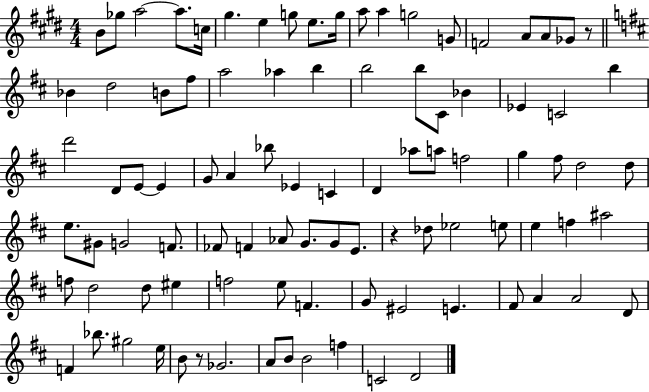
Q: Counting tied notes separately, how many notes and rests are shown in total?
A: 94